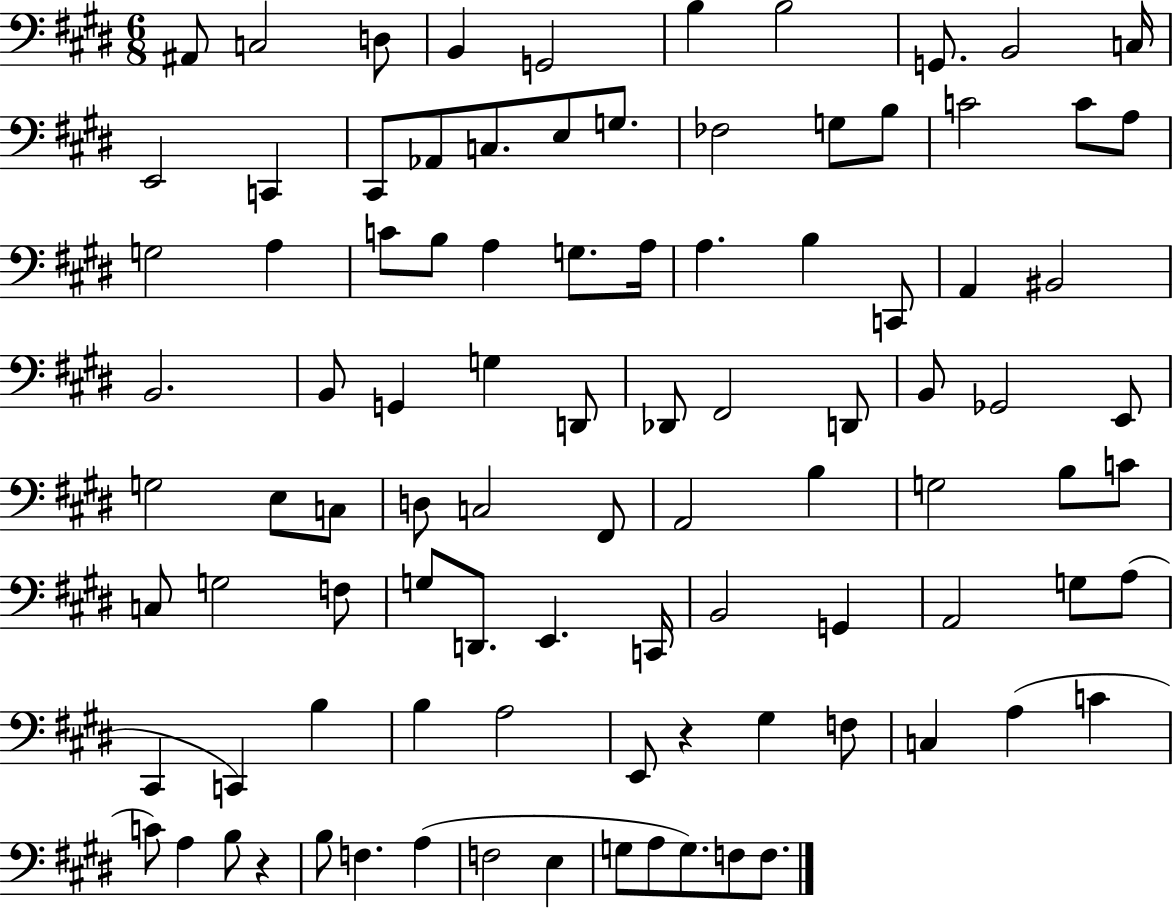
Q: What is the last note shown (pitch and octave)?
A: F3